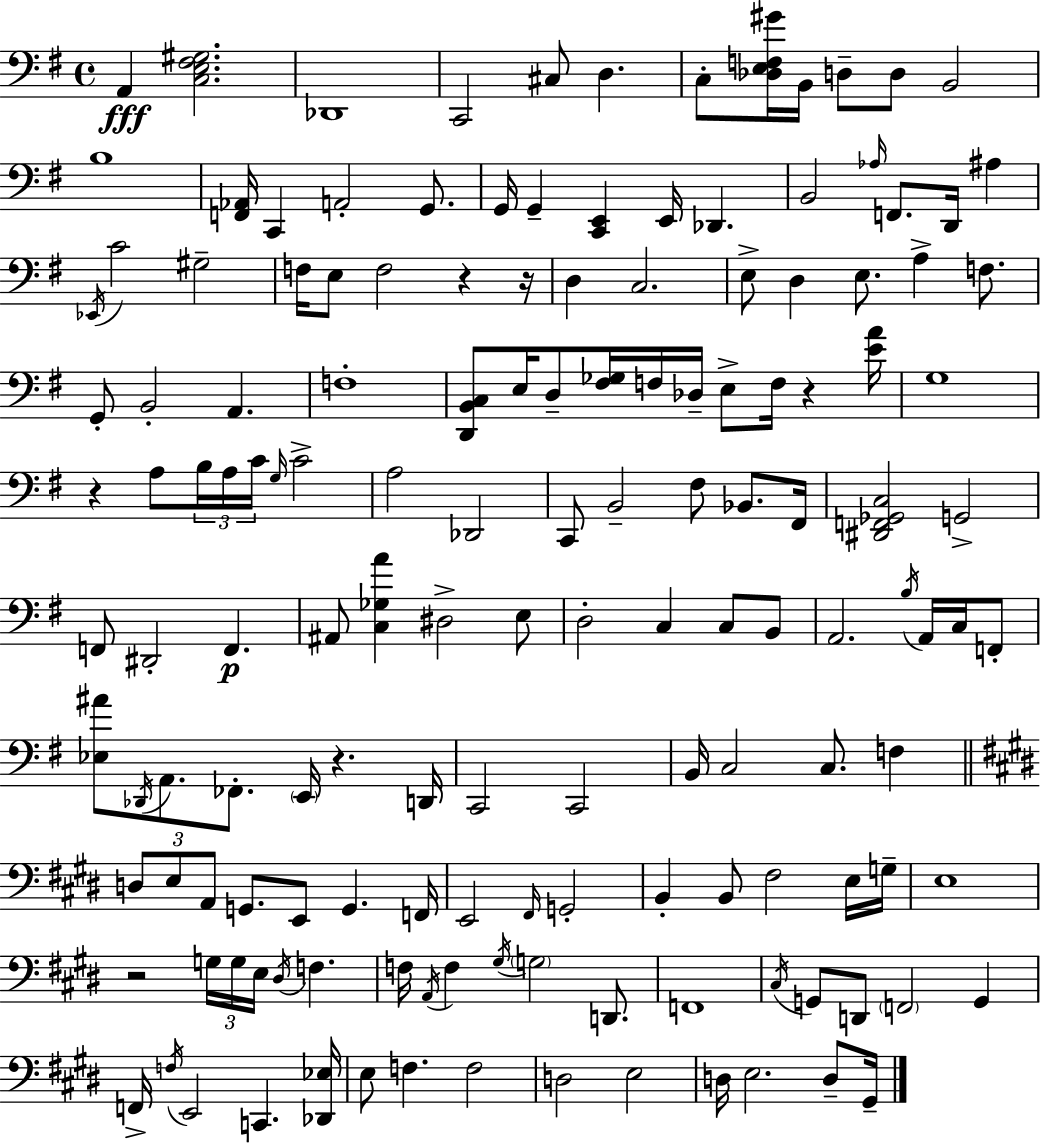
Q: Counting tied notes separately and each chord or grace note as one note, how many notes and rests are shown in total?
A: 150